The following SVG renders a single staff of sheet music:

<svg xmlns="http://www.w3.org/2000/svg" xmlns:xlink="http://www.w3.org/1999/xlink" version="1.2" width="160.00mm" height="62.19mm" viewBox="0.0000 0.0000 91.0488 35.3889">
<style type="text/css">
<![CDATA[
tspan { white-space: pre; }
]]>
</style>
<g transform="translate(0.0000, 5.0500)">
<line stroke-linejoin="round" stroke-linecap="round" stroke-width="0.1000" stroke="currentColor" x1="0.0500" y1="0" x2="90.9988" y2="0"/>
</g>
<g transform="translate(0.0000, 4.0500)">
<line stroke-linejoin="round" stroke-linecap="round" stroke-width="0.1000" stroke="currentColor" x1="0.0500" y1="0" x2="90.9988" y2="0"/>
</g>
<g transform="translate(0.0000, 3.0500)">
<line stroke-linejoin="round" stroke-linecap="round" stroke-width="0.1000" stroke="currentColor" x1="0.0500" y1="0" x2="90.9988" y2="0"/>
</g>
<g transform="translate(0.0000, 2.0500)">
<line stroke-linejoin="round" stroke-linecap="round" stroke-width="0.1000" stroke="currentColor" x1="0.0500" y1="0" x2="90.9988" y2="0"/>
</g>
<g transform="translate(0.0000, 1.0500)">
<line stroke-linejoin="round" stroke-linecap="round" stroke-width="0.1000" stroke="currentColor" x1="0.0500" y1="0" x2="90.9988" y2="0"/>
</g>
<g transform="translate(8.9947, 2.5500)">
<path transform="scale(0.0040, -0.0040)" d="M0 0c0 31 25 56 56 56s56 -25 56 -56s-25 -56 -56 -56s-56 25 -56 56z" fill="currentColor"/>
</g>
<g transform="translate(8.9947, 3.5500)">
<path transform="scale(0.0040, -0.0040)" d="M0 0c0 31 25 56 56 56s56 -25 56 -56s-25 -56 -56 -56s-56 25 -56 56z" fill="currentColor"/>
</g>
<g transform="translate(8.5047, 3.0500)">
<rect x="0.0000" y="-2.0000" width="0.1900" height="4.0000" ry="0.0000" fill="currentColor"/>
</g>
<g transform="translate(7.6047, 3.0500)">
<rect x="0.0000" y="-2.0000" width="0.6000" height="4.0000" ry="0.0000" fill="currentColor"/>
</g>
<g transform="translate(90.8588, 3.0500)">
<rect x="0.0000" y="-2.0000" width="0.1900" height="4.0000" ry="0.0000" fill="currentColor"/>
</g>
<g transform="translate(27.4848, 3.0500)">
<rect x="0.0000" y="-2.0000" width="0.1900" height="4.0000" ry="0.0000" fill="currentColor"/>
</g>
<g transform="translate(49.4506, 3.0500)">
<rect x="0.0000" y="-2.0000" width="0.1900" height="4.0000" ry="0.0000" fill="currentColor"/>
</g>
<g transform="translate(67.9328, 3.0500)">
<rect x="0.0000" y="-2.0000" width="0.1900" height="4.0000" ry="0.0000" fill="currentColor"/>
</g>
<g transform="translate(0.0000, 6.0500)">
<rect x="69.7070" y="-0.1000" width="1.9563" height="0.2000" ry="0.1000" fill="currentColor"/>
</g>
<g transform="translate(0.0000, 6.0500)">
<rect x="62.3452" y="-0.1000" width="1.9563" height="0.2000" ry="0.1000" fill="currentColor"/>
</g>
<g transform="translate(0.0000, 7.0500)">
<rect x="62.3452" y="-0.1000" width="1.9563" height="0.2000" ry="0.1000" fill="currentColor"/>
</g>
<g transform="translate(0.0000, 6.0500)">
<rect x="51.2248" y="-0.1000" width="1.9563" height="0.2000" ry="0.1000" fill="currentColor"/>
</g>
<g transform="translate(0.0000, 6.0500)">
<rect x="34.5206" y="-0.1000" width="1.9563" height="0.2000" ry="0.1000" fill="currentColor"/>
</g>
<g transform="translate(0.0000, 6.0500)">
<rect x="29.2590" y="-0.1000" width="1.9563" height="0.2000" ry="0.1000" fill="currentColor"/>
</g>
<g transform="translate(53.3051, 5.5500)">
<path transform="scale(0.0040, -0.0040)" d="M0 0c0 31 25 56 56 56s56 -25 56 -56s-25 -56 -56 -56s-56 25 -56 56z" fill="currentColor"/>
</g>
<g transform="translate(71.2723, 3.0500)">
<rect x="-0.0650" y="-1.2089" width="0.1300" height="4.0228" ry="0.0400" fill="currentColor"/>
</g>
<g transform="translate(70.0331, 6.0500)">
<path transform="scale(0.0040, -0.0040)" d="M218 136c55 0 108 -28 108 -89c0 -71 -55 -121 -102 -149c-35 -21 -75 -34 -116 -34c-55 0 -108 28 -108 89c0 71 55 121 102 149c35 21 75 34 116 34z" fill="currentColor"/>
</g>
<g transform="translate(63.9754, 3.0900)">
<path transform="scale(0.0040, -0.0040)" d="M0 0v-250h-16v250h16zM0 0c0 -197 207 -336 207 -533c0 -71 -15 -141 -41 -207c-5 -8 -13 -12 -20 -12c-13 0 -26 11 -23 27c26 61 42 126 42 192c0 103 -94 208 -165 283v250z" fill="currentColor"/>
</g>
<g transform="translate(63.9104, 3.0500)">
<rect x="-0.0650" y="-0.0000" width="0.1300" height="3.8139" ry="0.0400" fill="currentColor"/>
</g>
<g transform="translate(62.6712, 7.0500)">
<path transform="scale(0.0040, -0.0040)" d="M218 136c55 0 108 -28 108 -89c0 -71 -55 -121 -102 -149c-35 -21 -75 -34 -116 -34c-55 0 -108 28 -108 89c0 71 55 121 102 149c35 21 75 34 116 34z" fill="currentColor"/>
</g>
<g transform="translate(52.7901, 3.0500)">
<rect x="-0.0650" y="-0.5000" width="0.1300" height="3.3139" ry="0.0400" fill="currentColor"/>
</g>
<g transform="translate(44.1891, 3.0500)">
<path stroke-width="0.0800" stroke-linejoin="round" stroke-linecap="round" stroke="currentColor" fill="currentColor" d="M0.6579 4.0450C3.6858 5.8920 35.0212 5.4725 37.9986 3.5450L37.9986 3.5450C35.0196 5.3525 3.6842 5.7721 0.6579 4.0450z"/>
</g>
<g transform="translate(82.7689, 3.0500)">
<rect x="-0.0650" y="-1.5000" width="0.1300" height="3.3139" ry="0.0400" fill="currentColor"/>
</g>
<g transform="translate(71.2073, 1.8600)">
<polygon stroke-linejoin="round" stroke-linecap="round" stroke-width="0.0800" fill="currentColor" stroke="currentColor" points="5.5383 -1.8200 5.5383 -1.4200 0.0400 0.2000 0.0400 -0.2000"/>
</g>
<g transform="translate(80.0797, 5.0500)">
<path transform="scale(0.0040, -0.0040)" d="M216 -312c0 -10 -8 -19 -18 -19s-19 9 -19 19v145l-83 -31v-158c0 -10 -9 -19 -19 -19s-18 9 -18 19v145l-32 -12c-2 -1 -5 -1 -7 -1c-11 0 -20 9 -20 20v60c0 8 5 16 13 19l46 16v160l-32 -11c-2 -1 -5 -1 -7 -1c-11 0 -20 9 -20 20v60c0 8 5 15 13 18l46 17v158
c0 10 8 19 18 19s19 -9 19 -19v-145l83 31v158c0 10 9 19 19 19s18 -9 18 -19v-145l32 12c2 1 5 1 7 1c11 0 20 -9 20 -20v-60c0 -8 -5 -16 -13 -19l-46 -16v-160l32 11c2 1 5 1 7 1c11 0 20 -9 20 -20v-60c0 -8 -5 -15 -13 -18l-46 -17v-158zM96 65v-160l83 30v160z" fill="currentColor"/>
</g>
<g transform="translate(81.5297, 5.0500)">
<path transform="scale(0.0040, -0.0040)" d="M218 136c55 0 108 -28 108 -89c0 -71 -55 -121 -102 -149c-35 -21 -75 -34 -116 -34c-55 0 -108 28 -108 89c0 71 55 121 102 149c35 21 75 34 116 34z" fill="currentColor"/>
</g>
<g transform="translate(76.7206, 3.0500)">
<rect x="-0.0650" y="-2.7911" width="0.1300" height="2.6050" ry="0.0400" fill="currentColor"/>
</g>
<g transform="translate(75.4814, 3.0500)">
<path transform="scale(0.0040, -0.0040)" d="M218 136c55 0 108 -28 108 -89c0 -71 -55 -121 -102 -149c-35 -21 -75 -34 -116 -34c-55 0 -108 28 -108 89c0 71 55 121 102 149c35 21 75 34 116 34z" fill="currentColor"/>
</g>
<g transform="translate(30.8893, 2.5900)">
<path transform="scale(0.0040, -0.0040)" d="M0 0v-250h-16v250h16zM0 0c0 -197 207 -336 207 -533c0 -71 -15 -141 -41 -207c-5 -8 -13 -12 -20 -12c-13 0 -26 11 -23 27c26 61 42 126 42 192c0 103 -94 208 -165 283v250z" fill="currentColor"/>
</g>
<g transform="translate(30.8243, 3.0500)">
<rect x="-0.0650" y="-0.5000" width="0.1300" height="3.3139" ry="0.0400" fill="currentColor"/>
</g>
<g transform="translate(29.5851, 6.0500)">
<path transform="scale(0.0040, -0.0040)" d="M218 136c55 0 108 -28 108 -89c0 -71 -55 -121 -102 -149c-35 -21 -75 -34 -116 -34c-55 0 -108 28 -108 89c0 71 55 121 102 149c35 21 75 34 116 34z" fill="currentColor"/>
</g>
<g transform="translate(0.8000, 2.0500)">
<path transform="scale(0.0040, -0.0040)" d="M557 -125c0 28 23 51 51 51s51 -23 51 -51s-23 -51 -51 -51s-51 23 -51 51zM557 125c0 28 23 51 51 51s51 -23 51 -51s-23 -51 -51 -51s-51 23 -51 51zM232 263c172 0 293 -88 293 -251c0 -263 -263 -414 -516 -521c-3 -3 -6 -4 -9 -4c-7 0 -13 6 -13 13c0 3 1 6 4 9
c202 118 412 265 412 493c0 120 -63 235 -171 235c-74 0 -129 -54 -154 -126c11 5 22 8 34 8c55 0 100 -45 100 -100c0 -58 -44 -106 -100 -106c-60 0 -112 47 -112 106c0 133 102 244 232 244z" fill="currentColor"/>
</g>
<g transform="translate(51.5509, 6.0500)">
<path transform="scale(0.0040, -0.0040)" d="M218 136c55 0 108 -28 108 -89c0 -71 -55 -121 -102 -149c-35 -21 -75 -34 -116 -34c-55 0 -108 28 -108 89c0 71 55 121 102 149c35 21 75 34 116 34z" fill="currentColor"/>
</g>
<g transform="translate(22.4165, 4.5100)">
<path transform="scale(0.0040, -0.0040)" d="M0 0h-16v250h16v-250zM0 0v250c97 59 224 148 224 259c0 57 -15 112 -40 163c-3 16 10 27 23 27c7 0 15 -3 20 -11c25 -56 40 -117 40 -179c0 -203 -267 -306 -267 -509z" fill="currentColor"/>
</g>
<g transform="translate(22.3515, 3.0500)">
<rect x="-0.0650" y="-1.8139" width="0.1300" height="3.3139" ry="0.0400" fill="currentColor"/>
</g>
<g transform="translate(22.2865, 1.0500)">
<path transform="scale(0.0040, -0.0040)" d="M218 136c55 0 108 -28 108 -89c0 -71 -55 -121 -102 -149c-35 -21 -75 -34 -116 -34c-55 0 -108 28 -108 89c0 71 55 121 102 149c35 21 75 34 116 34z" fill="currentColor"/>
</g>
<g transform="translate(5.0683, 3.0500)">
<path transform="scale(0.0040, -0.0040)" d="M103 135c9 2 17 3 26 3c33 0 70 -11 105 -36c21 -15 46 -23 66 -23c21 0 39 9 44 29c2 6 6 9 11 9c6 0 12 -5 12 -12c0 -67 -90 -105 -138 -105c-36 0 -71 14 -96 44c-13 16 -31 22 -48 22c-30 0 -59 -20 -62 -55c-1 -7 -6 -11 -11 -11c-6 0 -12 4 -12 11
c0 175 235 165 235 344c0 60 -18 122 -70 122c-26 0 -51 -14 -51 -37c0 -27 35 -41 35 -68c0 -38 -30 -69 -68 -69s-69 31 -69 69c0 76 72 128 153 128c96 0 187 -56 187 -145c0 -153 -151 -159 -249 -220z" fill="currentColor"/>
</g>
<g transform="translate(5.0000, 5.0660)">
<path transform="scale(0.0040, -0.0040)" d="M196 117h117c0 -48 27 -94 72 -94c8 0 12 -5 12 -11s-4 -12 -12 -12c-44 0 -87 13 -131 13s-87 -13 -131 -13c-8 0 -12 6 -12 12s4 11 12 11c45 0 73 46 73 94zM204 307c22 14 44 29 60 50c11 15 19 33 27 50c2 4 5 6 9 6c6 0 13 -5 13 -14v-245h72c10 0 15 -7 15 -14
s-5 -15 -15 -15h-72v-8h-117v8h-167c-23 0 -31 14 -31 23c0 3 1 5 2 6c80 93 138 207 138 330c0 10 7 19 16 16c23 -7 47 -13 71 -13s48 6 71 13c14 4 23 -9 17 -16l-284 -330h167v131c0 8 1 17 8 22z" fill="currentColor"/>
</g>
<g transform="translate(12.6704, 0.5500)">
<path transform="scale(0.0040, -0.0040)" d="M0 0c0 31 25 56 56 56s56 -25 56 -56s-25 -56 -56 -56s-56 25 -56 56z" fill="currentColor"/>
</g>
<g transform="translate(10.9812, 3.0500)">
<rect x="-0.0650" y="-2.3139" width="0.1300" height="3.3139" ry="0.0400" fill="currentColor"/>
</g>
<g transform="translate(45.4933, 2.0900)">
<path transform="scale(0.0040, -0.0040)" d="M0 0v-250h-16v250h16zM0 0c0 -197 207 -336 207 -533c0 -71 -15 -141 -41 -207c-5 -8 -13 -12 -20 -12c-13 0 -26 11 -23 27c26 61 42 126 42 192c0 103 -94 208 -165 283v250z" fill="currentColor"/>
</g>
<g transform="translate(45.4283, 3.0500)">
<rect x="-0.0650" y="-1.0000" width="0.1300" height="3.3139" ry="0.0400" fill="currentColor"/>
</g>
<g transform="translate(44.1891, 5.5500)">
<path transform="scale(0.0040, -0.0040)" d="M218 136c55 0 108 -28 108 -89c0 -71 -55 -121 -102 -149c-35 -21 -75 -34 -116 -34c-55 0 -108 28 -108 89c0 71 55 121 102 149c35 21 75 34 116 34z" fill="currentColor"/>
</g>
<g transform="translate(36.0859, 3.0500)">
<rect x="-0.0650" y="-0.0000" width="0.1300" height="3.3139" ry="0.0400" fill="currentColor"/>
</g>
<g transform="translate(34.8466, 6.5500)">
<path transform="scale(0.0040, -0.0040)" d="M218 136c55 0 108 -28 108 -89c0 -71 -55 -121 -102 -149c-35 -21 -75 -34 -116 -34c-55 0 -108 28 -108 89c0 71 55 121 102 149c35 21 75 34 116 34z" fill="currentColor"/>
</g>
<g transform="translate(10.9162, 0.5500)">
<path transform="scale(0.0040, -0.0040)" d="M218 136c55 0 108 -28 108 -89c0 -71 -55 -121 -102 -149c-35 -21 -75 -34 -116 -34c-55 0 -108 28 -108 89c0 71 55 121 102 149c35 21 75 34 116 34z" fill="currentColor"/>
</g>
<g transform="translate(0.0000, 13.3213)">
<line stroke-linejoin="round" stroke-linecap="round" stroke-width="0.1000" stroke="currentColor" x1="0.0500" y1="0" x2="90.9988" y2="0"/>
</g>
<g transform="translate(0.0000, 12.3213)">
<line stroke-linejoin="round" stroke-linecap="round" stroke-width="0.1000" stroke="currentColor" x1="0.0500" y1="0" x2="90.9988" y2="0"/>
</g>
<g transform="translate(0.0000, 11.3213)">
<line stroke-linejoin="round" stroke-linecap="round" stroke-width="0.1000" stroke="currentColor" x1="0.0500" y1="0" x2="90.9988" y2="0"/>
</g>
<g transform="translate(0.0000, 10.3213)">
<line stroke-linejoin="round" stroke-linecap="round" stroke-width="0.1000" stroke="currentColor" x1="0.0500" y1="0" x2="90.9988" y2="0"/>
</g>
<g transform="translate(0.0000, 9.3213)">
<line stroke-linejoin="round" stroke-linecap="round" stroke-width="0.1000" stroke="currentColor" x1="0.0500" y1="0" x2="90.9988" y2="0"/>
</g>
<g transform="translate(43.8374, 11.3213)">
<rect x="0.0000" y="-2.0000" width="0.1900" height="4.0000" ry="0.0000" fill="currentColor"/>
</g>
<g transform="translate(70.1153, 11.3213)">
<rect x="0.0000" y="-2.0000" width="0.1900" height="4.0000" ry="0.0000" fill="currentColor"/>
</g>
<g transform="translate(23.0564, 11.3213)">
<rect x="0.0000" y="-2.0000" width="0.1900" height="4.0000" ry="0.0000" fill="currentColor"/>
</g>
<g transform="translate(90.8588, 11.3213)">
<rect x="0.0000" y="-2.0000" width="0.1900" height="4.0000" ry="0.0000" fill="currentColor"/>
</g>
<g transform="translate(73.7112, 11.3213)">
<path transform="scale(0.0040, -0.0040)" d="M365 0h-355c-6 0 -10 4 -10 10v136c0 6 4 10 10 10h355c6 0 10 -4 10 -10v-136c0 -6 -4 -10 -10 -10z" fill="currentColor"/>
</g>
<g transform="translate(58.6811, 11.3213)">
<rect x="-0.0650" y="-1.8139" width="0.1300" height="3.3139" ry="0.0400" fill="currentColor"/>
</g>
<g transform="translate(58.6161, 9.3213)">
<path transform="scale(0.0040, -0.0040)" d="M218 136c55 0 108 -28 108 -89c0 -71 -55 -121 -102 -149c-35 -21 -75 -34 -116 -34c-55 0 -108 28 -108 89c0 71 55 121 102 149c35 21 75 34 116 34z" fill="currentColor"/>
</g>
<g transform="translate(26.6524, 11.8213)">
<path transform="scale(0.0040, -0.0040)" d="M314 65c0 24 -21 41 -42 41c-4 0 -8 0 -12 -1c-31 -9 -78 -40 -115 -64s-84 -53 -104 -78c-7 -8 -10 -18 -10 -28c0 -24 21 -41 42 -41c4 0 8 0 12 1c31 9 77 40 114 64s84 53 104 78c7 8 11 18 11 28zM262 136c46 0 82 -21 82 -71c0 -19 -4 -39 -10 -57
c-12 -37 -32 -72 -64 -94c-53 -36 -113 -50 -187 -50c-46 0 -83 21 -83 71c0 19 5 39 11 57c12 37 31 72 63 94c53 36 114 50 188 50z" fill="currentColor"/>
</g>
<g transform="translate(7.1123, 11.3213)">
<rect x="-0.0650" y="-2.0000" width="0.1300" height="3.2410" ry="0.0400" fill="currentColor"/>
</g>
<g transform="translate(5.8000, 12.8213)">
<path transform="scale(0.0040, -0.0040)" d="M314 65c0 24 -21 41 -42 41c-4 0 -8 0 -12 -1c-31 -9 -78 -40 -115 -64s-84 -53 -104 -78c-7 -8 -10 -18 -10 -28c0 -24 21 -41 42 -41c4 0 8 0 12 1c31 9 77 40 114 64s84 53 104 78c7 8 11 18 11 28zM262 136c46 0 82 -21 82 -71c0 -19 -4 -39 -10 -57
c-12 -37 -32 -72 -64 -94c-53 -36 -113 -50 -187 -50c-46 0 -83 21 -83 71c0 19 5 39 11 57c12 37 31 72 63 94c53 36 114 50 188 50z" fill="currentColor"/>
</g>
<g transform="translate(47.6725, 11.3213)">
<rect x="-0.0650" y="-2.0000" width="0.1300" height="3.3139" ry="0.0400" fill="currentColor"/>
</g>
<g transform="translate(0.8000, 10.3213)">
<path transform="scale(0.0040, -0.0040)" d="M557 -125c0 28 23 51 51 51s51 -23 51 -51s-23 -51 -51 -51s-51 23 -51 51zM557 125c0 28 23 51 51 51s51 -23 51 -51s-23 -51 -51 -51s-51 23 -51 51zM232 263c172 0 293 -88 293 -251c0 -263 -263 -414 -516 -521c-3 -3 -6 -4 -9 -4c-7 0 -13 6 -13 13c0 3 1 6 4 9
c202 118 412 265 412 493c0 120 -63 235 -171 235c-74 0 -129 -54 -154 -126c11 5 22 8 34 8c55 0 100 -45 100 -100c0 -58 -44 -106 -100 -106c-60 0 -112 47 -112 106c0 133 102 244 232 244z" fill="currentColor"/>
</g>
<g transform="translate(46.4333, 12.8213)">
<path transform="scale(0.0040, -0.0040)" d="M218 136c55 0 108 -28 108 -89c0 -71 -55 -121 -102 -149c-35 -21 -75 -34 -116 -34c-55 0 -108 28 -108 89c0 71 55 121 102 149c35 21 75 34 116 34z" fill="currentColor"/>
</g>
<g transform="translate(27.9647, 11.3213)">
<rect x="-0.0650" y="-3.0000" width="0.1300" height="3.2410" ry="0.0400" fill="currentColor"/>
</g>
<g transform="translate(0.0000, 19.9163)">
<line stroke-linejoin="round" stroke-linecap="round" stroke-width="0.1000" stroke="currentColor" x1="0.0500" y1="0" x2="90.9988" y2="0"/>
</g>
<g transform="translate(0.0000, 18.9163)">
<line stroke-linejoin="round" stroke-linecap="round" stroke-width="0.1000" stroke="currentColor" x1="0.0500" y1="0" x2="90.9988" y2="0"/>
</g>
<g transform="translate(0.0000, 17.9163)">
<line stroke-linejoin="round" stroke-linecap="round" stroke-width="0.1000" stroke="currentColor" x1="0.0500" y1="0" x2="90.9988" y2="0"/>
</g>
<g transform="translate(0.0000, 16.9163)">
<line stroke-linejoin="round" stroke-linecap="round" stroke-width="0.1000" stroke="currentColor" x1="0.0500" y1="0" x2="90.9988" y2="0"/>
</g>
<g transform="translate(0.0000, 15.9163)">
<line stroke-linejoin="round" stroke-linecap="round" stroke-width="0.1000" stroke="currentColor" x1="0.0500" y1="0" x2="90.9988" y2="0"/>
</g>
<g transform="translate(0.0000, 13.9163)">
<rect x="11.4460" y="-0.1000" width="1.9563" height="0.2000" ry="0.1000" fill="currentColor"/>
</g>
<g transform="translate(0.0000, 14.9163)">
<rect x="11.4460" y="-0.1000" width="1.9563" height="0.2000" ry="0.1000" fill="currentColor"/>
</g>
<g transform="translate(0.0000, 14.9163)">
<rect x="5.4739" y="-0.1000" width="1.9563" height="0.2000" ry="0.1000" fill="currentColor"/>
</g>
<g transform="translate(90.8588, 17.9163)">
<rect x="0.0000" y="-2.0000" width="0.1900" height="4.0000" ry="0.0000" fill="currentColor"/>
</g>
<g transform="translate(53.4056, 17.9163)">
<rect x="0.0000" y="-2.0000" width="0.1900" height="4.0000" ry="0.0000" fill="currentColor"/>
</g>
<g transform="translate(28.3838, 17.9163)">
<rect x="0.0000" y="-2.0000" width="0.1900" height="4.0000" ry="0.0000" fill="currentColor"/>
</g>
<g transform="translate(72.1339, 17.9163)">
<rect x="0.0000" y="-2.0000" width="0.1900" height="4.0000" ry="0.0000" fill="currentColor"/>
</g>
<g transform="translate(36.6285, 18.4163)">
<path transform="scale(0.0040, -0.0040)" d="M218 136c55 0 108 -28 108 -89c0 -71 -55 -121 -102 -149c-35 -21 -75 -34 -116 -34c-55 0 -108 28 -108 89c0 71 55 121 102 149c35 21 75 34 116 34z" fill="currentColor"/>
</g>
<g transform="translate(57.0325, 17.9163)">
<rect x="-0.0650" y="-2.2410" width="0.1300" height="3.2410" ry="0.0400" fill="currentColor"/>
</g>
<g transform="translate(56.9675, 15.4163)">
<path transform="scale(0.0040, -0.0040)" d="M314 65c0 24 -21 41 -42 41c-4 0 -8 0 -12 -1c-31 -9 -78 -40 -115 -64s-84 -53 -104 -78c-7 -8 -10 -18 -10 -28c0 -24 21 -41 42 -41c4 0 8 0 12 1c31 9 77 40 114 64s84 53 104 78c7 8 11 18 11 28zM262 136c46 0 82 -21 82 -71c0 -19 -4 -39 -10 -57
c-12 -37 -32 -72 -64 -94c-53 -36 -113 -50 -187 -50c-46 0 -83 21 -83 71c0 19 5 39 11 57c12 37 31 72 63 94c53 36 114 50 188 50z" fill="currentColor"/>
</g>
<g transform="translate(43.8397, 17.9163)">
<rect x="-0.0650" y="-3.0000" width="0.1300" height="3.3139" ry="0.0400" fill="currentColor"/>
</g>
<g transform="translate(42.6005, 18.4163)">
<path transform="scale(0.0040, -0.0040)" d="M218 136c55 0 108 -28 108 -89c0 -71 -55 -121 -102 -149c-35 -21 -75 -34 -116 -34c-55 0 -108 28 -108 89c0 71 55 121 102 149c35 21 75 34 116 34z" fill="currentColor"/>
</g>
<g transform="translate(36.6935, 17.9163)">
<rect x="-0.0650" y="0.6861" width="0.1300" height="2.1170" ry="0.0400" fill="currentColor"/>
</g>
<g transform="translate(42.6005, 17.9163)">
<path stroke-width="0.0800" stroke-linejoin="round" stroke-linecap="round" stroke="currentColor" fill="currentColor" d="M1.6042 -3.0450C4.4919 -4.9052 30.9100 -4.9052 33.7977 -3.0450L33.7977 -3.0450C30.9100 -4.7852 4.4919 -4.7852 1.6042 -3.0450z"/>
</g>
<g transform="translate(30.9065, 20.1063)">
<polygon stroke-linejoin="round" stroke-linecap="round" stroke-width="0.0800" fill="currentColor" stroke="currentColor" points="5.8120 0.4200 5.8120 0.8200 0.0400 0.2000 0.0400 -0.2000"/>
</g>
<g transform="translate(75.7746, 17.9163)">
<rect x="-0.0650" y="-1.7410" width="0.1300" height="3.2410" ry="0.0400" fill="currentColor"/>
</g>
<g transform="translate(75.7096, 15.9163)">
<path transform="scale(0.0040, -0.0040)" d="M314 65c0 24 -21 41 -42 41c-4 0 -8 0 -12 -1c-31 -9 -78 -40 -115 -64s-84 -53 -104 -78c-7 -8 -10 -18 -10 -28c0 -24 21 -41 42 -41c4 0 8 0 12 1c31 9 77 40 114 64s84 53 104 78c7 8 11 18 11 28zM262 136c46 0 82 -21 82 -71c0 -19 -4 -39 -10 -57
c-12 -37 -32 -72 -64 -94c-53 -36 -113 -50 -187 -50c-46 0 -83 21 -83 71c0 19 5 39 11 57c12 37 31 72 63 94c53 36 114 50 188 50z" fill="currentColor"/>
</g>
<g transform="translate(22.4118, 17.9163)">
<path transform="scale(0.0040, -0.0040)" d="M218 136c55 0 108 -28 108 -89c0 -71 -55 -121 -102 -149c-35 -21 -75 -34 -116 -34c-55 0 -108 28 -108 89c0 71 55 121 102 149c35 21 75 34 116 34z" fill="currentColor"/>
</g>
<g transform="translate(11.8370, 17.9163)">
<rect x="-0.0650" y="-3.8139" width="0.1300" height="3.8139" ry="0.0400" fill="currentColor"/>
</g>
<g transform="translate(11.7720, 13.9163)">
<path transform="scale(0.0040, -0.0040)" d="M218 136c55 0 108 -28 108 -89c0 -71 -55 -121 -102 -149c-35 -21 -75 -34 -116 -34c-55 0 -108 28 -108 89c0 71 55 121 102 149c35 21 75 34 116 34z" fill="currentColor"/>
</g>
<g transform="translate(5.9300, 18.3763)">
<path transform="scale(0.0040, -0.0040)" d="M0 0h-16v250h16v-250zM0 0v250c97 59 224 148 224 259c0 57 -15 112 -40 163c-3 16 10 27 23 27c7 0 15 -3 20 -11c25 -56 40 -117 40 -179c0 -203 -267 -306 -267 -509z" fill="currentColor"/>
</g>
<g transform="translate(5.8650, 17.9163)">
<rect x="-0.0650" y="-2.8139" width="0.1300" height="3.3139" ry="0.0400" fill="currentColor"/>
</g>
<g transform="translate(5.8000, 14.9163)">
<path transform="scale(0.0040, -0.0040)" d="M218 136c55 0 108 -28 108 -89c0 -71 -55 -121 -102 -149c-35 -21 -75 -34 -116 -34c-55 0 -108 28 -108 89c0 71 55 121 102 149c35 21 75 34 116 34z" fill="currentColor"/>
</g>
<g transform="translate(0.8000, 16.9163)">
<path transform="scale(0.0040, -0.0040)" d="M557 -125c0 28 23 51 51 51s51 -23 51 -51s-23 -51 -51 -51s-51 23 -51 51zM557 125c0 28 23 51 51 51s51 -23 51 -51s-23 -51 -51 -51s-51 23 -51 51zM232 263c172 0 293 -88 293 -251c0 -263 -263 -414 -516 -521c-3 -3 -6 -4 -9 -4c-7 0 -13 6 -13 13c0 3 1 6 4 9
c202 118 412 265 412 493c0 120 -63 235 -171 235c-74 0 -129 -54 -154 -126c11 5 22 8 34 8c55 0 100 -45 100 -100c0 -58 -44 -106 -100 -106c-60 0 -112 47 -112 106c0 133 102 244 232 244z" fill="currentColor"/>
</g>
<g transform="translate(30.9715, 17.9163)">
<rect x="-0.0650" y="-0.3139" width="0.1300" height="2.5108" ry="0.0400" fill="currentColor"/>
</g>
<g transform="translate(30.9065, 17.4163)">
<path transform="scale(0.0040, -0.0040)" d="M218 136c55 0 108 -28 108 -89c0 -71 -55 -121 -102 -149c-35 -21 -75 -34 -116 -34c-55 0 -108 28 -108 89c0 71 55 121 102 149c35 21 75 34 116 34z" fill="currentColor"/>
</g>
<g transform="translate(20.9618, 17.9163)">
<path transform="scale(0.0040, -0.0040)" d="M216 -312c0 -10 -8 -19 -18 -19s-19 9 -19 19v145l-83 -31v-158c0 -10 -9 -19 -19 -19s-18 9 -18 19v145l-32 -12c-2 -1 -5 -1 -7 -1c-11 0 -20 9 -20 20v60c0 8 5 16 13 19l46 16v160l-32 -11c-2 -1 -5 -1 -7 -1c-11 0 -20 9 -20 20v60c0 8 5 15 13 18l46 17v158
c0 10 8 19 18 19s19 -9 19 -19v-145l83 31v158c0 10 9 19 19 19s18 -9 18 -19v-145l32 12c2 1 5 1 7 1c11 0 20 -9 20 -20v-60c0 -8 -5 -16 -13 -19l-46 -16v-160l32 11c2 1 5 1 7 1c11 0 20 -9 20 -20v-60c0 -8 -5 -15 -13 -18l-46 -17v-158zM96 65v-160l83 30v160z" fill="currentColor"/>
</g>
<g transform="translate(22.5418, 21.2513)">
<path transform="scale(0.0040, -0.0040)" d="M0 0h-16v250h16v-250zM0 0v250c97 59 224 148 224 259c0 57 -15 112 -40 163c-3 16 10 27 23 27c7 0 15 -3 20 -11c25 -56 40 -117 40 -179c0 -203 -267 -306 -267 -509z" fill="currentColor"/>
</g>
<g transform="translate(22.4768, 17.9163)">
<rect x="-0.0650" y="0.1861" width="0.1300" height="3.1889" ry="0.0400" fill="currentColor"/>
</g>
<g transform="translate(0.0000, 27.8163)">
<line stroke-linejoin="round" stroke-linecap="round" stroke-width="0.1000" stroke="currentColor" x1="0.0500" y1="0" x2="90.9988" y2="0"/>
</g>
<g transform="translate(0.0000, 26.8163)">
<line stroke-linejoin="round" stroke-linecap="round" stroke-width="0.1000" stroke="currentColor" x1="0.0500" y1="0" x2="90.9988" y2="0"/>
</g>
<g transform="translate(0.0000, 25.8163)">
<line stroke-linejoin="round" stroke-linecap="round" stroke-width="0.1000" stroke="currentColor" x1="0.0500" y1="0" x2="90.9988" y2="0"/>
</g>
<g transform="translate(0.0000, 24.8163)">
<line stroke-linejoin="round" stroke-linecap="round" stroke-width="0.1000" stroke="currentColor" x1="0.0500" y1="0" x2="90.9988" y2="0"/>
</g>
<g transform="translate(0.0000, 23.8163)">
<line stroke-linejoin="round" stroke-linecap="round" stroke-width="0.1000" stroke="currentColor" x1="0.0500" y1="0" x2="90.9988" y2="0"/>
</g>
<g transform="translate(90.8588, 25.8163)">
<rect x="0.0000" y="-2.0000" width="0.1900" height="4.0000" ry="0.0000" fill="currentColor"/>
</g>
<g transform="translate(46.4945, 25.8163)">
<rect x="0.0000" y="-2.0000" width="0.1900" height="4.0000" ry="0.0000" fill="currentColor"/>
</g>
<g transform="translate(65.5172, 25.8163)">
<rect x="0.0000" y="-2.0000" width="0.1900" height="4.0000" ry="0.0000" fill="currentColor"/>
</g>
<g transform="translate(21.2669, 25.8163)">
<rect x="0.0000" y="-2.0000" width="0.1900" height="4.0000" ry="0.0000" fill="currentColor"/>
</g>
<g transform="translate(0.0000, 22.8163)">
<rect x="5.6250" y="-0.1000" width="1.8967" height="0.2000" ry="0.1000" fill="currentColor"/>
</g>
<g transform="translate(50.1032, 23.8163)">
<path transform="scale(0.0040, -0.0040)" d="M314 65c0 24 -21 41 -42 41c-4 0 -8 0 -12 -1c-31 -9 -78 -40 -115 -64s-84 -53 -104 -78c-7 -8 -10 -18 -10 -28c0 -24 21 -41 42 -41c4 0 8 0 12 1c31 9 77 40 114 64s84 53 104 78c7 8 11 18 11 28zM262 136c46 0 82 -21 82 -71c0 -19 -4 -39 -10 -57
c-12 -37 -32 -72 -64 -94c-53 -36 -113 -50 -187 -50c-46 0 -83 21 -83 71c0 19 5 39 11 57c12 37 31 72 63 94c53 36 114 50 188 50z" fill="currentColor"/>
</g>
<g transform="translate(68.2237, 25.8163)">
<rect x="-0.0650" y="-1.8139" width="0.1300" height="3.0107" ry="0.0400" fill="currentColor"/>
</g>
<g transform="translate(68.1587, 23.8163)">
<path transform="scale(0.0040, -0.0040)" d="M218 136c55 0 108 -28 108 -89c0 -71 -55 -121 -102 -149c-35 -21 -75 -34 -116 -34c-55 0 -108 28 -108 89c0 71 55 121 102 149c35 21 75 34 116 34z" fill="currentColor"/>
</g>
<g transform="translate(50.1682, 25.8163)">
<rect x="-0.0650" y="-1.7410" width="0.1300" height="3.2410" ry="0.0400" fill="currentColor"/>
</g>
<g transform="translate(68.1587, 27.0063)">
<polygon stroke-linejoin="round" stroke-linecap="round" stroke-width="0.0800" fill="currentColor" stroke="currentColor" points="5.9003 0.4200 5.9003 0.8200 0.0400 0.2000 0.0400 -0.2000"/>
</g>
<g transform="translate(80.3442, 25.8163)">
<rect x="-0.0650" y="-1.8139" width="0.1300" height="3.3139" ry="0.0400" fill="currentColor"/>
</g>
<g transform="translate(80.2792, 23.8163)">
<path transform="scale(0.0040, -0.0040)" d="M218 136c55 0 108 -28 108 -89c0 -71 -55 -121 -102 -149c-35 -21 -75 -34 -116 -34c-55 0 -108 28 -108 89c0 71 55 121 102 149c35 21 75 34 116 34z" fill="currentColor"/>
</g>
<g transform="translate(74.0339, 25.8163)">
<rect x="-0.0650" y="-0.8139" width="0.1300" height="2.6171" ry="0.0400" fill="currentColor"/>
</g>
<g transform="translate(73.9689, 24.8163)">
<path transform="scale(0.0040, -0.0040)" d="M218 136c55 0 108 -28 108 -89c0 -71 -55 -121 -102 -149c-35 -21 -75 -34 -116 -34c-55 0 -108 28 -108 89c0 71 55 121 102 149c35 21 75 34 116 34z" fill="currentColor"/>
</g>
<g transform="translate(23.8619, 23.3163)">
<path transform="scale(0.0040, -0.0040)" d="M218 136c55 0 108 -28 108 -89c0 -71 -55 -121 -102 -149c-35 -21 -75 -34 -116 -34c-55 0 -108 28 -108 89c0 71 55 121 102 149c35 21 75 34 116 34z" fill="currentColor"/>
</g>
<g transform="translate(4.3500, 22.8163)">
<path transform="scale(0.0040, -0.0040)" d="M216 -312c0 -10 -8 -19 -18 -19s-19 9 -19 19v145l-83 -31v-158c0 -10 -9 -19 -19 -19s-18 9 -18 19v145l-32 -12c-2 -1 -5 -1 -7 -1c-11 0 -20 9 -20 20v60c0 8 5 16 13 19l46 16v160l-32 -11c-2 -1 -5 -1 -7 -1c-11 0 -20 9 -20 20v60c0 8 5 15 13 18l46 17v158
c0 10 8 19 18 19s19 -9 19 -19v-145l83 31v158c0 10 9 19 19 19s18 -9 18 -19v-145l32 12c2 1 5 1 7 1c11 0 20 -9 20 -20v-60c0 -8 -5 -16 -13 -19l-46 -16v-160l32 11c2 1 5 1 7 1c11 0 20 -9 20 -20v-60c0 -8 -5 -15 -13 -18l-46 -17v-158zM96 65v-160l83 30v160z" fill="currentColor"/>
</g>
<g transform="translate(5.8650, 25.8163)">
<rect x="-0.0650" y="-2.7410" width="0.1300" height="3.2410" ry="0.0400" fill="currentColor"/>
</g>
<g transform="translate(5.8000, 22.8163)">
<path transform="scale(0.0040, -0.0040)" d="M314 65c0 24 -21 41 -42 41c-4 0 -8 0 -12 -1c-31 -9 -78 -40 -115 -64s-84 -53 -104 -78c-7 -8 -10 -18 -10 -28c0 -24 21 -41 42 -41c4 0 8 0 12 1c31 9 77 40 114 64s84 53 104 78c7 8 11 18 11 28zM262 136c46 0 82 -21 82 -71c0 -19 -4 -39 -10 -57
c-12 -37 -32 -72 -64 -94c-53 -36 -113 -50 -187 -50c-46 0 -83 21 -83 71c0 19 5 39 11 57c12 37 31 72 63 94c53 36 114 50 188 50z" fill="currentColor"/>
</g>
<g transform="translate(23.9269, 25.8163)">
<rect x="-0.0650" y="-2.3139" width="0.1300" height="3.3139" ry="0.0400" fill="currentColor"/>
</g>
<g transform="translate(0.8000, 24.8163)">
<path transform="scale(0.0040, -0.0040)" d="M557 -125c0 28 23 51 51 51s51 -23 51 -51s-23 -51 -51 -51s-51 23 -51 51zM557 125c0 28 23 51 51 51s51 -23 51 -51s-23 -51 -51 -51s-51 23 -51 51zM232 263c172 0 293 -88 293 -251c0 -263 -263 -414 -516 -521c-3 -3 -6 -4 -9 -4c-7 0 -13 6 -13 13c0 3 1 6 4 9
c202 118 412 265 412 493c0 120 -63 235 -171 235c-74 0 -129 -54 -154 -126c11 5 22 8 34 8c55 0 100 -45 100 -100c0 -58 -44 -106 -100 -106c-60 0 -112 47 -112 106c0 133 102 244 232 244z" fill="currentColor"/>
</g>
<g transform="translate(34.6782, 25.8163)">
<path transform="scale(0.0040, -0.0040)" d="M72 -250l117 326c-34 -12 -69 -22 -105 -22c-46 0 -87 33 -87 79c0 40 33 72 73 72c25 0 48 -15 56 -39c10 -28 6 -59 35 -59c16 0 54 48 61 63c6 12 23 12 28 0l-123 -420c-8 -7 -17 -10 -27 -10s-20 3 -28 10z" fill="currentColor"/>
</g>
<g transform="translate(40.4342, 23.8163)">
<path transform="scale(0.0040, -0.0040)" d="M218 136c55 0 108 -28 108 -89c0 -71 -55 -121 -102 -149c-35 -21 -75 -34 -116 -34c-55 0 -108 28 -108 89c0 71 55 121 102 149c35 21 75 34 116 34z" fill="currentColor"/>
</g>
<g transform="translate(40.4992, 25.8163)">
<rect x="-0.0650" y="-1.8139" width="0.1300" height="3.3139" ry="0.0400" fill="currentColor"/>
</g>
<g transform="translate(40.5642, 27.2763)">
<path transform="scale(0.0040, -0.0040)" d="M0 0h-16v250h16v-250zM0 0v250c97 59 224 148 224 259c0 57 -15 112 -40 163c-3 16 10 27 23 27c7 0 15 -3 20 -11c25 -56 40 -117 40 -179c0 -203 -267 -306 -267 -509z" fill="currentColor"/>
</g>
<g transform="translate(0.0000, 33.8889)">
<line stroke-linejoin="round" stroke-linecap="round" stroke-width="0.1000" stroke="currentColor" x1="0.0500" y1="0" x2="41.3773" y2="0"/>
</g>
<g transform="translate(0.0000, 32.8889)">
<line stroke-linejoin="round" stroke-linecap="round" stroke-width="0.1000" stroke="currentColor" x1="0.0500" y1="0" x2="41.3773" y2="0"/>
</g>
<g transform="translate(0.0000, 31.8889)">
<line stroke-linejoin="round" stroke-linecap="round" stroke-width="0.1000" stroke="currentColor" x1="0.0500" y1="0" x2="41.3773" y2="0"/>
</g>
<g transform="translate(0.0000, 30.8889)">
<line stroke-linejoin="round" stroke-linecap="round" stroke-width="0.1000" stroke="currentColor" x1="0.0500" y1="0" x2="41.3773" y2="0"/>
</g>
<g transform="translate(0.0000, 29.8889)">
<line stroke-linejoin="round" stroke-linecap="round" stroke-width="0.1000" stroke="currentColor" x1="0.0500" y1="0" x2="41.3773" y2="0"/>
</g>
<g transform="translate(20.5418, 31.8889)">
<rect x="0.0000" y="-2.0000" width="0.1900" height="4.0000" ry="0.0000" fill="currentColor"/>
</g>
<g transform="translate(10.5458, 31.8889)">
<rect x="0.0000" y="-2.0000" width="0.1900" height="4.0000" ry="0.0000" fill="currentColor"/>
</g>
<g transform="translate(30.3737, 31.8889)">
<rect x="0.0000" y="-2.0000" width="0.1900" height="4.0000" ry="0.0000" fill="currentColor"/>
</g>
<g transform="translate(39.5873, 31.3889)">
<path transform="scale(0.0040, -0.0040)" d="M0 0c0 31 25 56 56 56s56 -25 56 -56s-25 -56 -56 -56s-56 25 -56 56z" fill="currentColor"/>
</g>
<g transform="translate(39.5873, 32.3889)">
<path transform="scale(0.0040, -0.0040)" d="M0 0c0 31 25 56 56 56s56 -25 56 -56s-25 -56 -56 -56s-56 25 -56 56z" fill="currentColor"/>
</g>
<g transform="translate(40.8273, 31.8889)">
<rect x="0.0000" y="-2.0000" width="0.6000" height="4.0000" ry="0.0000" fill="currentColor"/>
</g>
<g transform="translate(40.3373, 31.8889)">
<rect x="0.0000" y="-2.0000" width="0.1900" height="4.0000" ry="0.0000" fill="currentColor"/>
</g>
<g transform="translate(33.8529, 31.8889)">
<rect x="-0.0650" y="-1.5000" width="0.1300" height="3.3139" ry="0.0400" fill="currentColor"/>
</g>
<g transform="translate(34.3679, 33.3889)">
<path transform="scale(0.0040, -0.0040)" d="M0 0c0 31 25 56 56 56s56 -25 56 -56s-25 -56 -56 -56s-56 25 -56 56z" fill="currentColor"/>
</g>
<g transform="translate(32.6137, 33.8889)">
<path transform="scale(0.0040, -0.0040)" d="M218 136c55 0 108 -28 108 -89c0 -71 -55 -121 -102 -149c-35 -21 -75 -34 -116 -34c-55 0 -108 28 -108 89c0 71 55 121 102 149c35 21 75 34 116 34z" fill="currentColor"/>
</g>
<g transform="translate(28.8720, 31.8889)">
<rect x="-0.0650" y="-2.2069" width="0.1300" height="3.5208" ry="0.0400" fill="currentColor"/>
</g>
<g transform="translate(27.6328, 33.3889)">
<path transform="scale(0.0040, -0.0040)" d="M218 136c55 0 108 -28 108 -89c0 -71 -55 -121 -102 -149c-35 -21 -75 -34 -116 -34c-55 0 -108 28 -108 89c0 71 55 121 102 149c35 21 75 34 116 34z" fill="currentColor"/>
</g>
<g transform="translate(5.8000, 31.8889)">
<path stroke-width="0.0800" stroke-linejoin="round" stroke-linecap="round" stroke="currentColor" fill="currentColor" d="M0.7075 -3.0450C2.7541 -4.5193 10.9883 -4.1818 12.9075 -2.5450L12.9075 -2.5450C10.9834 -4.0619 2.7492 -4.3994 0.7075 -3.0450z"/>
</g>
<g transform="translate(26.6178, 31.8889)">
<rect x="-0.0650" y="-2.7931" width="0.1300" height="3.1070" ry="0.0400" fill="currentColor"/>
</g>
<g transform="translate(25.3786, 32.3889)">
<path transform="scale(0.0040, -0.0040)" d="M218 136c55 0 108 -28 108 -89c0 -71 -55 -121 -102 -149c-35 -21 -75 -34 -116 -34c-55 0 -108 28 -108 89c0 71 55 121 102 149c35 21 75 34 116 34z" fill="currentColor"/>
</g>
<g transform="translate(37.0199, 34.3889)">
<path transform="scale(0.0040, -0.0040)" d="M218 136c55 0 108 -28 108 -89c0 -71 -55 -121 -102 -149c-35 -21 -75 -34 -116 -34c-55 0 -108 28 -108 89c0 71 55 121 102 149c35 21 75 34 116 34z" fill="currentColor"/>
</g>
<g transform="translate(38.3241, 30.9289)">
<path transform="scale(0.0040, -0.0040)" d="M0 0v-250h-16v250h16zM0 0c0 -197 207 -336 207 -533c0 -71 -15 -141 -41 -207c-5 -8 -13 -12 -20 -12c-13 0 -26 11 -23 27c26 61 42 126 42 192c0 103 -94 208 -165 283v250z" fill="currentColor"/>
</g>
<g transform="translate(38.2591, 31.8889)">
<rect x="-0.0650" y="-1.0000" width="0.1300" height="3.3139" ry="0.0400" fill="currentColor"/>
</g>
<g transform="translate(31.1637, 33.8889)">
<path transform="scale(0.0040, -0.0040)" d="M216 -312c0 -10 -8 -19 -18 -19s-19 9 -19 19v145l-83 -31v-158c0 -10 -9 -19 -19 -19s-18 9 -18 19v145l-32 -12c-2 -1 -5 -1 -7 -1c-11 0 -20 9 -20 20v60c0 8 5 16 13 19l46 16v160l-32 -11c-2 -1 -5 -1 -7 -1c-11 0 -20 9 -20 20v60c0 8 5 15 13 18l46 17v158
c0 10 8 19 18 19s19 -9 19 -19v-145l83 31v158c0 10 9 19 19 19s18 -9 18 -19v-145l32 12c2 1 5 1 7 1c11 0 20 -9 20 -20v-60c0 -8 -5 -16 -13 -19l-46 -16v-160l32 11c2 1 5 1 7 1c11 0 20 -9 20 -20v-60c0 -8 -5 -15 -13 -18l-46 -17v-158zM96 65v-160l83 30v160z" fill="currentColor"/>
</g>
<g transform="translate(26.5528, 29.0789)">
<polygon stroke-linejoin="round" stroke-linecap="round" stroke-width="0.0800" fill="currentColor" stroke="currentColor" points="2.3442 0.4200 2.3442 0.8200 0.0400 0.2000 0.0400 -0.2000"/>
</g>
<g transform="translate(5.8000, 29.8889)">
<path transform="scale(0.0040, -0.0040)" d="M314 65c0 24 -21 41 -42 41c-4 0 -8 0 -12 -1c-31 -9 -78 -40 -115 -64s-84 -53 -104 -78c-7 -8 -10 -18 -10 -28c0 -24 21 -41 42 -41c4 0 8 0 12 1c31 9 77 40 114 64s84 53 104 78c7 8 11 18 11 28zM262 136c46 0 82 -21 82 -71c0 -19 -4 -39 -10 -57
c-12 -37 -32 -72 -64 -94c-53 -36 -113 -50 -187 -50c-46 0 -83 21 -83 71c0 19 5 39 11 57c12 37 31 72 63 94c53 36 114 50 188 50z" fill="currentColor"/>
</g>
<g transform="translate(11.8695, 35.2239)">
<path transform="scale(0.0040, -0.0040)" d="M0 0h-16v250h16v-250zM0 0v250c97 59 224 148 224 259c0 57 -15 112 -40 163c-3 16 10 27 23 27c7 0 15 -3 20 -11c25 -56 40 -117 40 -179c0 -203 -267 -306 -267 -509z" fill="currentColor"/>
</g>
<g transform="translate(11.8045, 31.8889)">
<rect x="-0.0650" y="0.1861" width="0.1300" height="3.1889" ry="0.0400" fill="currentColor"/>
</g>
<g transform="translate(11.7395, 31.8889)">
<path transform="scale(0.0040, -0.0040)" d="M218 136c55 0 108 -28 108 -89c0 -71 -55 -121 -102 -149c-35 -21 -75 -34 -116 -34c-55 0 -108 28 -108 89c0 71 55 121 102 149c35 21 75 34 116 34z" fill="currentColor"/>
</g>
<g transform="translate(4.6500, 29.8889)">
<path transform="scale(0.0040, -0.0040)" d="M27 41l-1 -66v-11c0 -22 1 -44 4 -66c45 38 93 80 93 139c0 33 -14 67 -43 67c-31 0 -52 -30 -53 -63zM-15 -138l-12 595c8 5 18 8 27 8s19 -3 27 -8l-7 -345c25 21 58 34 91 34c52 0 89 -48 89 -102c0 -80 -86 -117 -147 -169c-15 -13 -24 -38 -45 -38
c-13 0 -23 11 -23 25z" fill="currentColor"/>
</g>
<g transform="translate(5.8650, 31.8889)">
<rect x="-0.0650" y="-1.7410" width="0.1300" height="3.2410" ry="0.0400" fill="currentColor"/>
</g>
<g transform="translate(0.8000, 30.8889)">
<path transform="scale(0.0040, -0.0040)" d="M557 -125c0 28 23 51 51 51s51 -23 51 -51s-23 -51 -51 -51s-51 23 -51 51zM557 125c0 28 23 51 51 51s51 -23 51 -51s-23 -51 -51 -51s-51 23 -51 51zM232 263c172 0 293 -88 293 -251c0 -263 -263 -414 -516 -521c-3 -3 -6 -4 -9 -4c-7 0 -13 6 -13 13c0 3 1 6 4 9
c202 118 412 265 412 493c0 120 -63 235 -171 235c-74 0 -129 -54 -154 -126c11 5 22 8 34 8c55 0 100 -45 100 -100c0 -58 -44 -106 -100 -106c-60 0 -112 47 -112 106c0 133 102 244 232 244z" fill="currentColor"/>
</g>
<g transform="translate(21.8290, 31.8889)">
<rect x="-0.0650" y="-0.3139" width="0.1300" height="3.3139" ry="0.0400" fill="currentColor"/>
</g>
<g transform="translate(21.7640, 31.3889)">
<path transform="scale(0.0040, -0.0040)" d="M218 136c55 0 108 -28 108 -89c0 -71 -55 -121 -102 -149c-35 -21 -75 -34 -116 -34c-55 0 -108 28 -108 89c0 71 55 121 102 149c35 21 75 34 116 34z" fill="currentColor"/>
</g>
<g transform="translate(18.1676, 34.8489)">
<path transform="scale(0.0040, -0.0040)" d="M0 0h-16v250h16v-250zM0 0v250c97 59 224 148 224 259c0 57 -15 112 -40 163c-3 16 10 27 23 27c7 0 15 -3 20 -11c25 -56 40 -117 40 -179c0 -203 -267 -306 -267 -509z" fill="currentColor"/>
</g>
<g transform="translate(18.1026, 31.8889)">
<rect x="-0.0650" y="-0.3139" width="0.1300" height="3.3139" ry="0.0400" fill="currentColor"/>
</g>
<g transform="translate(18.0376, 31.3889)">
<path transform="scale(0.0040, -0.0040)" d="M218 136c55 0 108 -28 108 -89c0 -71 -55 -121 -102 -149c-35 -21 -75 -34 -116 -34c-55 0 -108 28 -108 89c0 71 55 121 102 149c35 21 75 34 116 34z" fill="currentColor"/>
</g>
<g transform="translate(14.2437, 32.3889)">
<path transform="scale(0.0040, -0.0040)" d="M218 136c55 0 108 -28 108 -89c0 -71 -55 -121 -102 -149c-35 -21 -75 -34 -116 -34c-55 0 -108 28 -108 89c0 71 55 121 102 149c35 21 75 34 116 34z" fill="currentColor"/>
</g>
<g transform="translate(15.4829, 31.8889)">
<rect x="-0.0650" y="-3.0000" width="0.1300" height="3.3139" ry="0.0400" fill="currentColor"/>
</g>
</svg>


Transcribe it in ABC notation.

X:1
T:
M:2/4
L:1/8
K:C clef=bass
|: B,3 A, | E,, D,,2 (F,, | E,,3 C,, | E,, D, ^G,,2) |
A,,4 | C,4 | A,,2 A,2 | z4 |
C E2 ^D, | E, C, (C,2 | B,4 | A,4) |
^C4 | B,2 z A, | A,4 | A, F, A,2 |
(_A,4 | D, C,2 E,) | E,2 C, A,, | ^G,,3 F,, :|